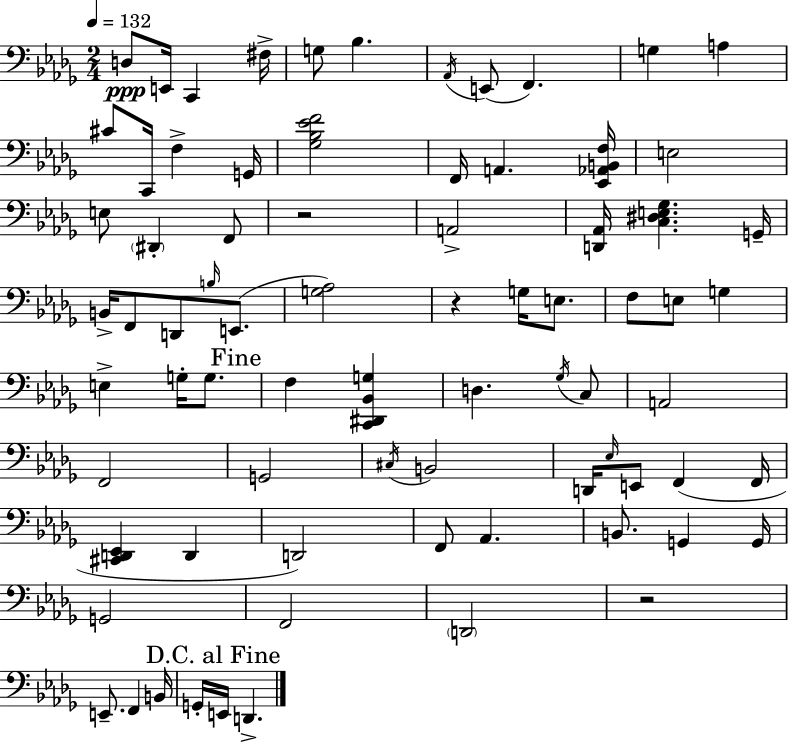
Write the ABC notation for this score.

X:1
T:
M:2/4
L:1/8
Q:1/4=132
K:Bbm clef=bass
!ppp!=D, =E,,/2 C,,2 !accent!^F,/2 | =G, B,3 | {/A,,/2} (=E,, F,,3) | =G,2 =A,2 |
^C =C,,/2 !accent!F,2 =G,,/2 | [G,B,EF]4 | F,,/2 =A,,3 [E,,_A,,=B,,F,]/2 | =E,4 |
=E, .^D,,2 F,, | z4 | !accent!=A,,4 | [=D,,A,,]/2 [C,^D,=E,G,]3 !tenuto!=G,,/2 |
!accent!=B,,/2 F,, =D,, {=B,/2} (=E,,3/2 | [=G,A,]4) | z2 =G,/2 =E,3/2 | F, =E, =G,2 |
!accent!=E,2 .=G,/2 =G,3/2 "^Fine"| F,2 [C,,^D,,B,,=G,]2 | =D,3 {/G,/2} C, | =A,,4 |
F,,4 | =G,,4 | {/^C,/2} =B,,4 | =D,,/2 {E,/2} =E,, (F,,2 F,,/2 |
[^C,,=D,,E,,]2 =D,,2 | =D,,4) | F,, A,,3 | =B,,3/2 =G,,2 =G,,/2 |
=G,,4 | F,,4 | =D,,4 | z4 |
!tenuto!=E,,3/2 F,,2 =B,,/2 | .=G,,/2 =E,,/2 !accent!=D,,3 "^D.C. al Fine"|]